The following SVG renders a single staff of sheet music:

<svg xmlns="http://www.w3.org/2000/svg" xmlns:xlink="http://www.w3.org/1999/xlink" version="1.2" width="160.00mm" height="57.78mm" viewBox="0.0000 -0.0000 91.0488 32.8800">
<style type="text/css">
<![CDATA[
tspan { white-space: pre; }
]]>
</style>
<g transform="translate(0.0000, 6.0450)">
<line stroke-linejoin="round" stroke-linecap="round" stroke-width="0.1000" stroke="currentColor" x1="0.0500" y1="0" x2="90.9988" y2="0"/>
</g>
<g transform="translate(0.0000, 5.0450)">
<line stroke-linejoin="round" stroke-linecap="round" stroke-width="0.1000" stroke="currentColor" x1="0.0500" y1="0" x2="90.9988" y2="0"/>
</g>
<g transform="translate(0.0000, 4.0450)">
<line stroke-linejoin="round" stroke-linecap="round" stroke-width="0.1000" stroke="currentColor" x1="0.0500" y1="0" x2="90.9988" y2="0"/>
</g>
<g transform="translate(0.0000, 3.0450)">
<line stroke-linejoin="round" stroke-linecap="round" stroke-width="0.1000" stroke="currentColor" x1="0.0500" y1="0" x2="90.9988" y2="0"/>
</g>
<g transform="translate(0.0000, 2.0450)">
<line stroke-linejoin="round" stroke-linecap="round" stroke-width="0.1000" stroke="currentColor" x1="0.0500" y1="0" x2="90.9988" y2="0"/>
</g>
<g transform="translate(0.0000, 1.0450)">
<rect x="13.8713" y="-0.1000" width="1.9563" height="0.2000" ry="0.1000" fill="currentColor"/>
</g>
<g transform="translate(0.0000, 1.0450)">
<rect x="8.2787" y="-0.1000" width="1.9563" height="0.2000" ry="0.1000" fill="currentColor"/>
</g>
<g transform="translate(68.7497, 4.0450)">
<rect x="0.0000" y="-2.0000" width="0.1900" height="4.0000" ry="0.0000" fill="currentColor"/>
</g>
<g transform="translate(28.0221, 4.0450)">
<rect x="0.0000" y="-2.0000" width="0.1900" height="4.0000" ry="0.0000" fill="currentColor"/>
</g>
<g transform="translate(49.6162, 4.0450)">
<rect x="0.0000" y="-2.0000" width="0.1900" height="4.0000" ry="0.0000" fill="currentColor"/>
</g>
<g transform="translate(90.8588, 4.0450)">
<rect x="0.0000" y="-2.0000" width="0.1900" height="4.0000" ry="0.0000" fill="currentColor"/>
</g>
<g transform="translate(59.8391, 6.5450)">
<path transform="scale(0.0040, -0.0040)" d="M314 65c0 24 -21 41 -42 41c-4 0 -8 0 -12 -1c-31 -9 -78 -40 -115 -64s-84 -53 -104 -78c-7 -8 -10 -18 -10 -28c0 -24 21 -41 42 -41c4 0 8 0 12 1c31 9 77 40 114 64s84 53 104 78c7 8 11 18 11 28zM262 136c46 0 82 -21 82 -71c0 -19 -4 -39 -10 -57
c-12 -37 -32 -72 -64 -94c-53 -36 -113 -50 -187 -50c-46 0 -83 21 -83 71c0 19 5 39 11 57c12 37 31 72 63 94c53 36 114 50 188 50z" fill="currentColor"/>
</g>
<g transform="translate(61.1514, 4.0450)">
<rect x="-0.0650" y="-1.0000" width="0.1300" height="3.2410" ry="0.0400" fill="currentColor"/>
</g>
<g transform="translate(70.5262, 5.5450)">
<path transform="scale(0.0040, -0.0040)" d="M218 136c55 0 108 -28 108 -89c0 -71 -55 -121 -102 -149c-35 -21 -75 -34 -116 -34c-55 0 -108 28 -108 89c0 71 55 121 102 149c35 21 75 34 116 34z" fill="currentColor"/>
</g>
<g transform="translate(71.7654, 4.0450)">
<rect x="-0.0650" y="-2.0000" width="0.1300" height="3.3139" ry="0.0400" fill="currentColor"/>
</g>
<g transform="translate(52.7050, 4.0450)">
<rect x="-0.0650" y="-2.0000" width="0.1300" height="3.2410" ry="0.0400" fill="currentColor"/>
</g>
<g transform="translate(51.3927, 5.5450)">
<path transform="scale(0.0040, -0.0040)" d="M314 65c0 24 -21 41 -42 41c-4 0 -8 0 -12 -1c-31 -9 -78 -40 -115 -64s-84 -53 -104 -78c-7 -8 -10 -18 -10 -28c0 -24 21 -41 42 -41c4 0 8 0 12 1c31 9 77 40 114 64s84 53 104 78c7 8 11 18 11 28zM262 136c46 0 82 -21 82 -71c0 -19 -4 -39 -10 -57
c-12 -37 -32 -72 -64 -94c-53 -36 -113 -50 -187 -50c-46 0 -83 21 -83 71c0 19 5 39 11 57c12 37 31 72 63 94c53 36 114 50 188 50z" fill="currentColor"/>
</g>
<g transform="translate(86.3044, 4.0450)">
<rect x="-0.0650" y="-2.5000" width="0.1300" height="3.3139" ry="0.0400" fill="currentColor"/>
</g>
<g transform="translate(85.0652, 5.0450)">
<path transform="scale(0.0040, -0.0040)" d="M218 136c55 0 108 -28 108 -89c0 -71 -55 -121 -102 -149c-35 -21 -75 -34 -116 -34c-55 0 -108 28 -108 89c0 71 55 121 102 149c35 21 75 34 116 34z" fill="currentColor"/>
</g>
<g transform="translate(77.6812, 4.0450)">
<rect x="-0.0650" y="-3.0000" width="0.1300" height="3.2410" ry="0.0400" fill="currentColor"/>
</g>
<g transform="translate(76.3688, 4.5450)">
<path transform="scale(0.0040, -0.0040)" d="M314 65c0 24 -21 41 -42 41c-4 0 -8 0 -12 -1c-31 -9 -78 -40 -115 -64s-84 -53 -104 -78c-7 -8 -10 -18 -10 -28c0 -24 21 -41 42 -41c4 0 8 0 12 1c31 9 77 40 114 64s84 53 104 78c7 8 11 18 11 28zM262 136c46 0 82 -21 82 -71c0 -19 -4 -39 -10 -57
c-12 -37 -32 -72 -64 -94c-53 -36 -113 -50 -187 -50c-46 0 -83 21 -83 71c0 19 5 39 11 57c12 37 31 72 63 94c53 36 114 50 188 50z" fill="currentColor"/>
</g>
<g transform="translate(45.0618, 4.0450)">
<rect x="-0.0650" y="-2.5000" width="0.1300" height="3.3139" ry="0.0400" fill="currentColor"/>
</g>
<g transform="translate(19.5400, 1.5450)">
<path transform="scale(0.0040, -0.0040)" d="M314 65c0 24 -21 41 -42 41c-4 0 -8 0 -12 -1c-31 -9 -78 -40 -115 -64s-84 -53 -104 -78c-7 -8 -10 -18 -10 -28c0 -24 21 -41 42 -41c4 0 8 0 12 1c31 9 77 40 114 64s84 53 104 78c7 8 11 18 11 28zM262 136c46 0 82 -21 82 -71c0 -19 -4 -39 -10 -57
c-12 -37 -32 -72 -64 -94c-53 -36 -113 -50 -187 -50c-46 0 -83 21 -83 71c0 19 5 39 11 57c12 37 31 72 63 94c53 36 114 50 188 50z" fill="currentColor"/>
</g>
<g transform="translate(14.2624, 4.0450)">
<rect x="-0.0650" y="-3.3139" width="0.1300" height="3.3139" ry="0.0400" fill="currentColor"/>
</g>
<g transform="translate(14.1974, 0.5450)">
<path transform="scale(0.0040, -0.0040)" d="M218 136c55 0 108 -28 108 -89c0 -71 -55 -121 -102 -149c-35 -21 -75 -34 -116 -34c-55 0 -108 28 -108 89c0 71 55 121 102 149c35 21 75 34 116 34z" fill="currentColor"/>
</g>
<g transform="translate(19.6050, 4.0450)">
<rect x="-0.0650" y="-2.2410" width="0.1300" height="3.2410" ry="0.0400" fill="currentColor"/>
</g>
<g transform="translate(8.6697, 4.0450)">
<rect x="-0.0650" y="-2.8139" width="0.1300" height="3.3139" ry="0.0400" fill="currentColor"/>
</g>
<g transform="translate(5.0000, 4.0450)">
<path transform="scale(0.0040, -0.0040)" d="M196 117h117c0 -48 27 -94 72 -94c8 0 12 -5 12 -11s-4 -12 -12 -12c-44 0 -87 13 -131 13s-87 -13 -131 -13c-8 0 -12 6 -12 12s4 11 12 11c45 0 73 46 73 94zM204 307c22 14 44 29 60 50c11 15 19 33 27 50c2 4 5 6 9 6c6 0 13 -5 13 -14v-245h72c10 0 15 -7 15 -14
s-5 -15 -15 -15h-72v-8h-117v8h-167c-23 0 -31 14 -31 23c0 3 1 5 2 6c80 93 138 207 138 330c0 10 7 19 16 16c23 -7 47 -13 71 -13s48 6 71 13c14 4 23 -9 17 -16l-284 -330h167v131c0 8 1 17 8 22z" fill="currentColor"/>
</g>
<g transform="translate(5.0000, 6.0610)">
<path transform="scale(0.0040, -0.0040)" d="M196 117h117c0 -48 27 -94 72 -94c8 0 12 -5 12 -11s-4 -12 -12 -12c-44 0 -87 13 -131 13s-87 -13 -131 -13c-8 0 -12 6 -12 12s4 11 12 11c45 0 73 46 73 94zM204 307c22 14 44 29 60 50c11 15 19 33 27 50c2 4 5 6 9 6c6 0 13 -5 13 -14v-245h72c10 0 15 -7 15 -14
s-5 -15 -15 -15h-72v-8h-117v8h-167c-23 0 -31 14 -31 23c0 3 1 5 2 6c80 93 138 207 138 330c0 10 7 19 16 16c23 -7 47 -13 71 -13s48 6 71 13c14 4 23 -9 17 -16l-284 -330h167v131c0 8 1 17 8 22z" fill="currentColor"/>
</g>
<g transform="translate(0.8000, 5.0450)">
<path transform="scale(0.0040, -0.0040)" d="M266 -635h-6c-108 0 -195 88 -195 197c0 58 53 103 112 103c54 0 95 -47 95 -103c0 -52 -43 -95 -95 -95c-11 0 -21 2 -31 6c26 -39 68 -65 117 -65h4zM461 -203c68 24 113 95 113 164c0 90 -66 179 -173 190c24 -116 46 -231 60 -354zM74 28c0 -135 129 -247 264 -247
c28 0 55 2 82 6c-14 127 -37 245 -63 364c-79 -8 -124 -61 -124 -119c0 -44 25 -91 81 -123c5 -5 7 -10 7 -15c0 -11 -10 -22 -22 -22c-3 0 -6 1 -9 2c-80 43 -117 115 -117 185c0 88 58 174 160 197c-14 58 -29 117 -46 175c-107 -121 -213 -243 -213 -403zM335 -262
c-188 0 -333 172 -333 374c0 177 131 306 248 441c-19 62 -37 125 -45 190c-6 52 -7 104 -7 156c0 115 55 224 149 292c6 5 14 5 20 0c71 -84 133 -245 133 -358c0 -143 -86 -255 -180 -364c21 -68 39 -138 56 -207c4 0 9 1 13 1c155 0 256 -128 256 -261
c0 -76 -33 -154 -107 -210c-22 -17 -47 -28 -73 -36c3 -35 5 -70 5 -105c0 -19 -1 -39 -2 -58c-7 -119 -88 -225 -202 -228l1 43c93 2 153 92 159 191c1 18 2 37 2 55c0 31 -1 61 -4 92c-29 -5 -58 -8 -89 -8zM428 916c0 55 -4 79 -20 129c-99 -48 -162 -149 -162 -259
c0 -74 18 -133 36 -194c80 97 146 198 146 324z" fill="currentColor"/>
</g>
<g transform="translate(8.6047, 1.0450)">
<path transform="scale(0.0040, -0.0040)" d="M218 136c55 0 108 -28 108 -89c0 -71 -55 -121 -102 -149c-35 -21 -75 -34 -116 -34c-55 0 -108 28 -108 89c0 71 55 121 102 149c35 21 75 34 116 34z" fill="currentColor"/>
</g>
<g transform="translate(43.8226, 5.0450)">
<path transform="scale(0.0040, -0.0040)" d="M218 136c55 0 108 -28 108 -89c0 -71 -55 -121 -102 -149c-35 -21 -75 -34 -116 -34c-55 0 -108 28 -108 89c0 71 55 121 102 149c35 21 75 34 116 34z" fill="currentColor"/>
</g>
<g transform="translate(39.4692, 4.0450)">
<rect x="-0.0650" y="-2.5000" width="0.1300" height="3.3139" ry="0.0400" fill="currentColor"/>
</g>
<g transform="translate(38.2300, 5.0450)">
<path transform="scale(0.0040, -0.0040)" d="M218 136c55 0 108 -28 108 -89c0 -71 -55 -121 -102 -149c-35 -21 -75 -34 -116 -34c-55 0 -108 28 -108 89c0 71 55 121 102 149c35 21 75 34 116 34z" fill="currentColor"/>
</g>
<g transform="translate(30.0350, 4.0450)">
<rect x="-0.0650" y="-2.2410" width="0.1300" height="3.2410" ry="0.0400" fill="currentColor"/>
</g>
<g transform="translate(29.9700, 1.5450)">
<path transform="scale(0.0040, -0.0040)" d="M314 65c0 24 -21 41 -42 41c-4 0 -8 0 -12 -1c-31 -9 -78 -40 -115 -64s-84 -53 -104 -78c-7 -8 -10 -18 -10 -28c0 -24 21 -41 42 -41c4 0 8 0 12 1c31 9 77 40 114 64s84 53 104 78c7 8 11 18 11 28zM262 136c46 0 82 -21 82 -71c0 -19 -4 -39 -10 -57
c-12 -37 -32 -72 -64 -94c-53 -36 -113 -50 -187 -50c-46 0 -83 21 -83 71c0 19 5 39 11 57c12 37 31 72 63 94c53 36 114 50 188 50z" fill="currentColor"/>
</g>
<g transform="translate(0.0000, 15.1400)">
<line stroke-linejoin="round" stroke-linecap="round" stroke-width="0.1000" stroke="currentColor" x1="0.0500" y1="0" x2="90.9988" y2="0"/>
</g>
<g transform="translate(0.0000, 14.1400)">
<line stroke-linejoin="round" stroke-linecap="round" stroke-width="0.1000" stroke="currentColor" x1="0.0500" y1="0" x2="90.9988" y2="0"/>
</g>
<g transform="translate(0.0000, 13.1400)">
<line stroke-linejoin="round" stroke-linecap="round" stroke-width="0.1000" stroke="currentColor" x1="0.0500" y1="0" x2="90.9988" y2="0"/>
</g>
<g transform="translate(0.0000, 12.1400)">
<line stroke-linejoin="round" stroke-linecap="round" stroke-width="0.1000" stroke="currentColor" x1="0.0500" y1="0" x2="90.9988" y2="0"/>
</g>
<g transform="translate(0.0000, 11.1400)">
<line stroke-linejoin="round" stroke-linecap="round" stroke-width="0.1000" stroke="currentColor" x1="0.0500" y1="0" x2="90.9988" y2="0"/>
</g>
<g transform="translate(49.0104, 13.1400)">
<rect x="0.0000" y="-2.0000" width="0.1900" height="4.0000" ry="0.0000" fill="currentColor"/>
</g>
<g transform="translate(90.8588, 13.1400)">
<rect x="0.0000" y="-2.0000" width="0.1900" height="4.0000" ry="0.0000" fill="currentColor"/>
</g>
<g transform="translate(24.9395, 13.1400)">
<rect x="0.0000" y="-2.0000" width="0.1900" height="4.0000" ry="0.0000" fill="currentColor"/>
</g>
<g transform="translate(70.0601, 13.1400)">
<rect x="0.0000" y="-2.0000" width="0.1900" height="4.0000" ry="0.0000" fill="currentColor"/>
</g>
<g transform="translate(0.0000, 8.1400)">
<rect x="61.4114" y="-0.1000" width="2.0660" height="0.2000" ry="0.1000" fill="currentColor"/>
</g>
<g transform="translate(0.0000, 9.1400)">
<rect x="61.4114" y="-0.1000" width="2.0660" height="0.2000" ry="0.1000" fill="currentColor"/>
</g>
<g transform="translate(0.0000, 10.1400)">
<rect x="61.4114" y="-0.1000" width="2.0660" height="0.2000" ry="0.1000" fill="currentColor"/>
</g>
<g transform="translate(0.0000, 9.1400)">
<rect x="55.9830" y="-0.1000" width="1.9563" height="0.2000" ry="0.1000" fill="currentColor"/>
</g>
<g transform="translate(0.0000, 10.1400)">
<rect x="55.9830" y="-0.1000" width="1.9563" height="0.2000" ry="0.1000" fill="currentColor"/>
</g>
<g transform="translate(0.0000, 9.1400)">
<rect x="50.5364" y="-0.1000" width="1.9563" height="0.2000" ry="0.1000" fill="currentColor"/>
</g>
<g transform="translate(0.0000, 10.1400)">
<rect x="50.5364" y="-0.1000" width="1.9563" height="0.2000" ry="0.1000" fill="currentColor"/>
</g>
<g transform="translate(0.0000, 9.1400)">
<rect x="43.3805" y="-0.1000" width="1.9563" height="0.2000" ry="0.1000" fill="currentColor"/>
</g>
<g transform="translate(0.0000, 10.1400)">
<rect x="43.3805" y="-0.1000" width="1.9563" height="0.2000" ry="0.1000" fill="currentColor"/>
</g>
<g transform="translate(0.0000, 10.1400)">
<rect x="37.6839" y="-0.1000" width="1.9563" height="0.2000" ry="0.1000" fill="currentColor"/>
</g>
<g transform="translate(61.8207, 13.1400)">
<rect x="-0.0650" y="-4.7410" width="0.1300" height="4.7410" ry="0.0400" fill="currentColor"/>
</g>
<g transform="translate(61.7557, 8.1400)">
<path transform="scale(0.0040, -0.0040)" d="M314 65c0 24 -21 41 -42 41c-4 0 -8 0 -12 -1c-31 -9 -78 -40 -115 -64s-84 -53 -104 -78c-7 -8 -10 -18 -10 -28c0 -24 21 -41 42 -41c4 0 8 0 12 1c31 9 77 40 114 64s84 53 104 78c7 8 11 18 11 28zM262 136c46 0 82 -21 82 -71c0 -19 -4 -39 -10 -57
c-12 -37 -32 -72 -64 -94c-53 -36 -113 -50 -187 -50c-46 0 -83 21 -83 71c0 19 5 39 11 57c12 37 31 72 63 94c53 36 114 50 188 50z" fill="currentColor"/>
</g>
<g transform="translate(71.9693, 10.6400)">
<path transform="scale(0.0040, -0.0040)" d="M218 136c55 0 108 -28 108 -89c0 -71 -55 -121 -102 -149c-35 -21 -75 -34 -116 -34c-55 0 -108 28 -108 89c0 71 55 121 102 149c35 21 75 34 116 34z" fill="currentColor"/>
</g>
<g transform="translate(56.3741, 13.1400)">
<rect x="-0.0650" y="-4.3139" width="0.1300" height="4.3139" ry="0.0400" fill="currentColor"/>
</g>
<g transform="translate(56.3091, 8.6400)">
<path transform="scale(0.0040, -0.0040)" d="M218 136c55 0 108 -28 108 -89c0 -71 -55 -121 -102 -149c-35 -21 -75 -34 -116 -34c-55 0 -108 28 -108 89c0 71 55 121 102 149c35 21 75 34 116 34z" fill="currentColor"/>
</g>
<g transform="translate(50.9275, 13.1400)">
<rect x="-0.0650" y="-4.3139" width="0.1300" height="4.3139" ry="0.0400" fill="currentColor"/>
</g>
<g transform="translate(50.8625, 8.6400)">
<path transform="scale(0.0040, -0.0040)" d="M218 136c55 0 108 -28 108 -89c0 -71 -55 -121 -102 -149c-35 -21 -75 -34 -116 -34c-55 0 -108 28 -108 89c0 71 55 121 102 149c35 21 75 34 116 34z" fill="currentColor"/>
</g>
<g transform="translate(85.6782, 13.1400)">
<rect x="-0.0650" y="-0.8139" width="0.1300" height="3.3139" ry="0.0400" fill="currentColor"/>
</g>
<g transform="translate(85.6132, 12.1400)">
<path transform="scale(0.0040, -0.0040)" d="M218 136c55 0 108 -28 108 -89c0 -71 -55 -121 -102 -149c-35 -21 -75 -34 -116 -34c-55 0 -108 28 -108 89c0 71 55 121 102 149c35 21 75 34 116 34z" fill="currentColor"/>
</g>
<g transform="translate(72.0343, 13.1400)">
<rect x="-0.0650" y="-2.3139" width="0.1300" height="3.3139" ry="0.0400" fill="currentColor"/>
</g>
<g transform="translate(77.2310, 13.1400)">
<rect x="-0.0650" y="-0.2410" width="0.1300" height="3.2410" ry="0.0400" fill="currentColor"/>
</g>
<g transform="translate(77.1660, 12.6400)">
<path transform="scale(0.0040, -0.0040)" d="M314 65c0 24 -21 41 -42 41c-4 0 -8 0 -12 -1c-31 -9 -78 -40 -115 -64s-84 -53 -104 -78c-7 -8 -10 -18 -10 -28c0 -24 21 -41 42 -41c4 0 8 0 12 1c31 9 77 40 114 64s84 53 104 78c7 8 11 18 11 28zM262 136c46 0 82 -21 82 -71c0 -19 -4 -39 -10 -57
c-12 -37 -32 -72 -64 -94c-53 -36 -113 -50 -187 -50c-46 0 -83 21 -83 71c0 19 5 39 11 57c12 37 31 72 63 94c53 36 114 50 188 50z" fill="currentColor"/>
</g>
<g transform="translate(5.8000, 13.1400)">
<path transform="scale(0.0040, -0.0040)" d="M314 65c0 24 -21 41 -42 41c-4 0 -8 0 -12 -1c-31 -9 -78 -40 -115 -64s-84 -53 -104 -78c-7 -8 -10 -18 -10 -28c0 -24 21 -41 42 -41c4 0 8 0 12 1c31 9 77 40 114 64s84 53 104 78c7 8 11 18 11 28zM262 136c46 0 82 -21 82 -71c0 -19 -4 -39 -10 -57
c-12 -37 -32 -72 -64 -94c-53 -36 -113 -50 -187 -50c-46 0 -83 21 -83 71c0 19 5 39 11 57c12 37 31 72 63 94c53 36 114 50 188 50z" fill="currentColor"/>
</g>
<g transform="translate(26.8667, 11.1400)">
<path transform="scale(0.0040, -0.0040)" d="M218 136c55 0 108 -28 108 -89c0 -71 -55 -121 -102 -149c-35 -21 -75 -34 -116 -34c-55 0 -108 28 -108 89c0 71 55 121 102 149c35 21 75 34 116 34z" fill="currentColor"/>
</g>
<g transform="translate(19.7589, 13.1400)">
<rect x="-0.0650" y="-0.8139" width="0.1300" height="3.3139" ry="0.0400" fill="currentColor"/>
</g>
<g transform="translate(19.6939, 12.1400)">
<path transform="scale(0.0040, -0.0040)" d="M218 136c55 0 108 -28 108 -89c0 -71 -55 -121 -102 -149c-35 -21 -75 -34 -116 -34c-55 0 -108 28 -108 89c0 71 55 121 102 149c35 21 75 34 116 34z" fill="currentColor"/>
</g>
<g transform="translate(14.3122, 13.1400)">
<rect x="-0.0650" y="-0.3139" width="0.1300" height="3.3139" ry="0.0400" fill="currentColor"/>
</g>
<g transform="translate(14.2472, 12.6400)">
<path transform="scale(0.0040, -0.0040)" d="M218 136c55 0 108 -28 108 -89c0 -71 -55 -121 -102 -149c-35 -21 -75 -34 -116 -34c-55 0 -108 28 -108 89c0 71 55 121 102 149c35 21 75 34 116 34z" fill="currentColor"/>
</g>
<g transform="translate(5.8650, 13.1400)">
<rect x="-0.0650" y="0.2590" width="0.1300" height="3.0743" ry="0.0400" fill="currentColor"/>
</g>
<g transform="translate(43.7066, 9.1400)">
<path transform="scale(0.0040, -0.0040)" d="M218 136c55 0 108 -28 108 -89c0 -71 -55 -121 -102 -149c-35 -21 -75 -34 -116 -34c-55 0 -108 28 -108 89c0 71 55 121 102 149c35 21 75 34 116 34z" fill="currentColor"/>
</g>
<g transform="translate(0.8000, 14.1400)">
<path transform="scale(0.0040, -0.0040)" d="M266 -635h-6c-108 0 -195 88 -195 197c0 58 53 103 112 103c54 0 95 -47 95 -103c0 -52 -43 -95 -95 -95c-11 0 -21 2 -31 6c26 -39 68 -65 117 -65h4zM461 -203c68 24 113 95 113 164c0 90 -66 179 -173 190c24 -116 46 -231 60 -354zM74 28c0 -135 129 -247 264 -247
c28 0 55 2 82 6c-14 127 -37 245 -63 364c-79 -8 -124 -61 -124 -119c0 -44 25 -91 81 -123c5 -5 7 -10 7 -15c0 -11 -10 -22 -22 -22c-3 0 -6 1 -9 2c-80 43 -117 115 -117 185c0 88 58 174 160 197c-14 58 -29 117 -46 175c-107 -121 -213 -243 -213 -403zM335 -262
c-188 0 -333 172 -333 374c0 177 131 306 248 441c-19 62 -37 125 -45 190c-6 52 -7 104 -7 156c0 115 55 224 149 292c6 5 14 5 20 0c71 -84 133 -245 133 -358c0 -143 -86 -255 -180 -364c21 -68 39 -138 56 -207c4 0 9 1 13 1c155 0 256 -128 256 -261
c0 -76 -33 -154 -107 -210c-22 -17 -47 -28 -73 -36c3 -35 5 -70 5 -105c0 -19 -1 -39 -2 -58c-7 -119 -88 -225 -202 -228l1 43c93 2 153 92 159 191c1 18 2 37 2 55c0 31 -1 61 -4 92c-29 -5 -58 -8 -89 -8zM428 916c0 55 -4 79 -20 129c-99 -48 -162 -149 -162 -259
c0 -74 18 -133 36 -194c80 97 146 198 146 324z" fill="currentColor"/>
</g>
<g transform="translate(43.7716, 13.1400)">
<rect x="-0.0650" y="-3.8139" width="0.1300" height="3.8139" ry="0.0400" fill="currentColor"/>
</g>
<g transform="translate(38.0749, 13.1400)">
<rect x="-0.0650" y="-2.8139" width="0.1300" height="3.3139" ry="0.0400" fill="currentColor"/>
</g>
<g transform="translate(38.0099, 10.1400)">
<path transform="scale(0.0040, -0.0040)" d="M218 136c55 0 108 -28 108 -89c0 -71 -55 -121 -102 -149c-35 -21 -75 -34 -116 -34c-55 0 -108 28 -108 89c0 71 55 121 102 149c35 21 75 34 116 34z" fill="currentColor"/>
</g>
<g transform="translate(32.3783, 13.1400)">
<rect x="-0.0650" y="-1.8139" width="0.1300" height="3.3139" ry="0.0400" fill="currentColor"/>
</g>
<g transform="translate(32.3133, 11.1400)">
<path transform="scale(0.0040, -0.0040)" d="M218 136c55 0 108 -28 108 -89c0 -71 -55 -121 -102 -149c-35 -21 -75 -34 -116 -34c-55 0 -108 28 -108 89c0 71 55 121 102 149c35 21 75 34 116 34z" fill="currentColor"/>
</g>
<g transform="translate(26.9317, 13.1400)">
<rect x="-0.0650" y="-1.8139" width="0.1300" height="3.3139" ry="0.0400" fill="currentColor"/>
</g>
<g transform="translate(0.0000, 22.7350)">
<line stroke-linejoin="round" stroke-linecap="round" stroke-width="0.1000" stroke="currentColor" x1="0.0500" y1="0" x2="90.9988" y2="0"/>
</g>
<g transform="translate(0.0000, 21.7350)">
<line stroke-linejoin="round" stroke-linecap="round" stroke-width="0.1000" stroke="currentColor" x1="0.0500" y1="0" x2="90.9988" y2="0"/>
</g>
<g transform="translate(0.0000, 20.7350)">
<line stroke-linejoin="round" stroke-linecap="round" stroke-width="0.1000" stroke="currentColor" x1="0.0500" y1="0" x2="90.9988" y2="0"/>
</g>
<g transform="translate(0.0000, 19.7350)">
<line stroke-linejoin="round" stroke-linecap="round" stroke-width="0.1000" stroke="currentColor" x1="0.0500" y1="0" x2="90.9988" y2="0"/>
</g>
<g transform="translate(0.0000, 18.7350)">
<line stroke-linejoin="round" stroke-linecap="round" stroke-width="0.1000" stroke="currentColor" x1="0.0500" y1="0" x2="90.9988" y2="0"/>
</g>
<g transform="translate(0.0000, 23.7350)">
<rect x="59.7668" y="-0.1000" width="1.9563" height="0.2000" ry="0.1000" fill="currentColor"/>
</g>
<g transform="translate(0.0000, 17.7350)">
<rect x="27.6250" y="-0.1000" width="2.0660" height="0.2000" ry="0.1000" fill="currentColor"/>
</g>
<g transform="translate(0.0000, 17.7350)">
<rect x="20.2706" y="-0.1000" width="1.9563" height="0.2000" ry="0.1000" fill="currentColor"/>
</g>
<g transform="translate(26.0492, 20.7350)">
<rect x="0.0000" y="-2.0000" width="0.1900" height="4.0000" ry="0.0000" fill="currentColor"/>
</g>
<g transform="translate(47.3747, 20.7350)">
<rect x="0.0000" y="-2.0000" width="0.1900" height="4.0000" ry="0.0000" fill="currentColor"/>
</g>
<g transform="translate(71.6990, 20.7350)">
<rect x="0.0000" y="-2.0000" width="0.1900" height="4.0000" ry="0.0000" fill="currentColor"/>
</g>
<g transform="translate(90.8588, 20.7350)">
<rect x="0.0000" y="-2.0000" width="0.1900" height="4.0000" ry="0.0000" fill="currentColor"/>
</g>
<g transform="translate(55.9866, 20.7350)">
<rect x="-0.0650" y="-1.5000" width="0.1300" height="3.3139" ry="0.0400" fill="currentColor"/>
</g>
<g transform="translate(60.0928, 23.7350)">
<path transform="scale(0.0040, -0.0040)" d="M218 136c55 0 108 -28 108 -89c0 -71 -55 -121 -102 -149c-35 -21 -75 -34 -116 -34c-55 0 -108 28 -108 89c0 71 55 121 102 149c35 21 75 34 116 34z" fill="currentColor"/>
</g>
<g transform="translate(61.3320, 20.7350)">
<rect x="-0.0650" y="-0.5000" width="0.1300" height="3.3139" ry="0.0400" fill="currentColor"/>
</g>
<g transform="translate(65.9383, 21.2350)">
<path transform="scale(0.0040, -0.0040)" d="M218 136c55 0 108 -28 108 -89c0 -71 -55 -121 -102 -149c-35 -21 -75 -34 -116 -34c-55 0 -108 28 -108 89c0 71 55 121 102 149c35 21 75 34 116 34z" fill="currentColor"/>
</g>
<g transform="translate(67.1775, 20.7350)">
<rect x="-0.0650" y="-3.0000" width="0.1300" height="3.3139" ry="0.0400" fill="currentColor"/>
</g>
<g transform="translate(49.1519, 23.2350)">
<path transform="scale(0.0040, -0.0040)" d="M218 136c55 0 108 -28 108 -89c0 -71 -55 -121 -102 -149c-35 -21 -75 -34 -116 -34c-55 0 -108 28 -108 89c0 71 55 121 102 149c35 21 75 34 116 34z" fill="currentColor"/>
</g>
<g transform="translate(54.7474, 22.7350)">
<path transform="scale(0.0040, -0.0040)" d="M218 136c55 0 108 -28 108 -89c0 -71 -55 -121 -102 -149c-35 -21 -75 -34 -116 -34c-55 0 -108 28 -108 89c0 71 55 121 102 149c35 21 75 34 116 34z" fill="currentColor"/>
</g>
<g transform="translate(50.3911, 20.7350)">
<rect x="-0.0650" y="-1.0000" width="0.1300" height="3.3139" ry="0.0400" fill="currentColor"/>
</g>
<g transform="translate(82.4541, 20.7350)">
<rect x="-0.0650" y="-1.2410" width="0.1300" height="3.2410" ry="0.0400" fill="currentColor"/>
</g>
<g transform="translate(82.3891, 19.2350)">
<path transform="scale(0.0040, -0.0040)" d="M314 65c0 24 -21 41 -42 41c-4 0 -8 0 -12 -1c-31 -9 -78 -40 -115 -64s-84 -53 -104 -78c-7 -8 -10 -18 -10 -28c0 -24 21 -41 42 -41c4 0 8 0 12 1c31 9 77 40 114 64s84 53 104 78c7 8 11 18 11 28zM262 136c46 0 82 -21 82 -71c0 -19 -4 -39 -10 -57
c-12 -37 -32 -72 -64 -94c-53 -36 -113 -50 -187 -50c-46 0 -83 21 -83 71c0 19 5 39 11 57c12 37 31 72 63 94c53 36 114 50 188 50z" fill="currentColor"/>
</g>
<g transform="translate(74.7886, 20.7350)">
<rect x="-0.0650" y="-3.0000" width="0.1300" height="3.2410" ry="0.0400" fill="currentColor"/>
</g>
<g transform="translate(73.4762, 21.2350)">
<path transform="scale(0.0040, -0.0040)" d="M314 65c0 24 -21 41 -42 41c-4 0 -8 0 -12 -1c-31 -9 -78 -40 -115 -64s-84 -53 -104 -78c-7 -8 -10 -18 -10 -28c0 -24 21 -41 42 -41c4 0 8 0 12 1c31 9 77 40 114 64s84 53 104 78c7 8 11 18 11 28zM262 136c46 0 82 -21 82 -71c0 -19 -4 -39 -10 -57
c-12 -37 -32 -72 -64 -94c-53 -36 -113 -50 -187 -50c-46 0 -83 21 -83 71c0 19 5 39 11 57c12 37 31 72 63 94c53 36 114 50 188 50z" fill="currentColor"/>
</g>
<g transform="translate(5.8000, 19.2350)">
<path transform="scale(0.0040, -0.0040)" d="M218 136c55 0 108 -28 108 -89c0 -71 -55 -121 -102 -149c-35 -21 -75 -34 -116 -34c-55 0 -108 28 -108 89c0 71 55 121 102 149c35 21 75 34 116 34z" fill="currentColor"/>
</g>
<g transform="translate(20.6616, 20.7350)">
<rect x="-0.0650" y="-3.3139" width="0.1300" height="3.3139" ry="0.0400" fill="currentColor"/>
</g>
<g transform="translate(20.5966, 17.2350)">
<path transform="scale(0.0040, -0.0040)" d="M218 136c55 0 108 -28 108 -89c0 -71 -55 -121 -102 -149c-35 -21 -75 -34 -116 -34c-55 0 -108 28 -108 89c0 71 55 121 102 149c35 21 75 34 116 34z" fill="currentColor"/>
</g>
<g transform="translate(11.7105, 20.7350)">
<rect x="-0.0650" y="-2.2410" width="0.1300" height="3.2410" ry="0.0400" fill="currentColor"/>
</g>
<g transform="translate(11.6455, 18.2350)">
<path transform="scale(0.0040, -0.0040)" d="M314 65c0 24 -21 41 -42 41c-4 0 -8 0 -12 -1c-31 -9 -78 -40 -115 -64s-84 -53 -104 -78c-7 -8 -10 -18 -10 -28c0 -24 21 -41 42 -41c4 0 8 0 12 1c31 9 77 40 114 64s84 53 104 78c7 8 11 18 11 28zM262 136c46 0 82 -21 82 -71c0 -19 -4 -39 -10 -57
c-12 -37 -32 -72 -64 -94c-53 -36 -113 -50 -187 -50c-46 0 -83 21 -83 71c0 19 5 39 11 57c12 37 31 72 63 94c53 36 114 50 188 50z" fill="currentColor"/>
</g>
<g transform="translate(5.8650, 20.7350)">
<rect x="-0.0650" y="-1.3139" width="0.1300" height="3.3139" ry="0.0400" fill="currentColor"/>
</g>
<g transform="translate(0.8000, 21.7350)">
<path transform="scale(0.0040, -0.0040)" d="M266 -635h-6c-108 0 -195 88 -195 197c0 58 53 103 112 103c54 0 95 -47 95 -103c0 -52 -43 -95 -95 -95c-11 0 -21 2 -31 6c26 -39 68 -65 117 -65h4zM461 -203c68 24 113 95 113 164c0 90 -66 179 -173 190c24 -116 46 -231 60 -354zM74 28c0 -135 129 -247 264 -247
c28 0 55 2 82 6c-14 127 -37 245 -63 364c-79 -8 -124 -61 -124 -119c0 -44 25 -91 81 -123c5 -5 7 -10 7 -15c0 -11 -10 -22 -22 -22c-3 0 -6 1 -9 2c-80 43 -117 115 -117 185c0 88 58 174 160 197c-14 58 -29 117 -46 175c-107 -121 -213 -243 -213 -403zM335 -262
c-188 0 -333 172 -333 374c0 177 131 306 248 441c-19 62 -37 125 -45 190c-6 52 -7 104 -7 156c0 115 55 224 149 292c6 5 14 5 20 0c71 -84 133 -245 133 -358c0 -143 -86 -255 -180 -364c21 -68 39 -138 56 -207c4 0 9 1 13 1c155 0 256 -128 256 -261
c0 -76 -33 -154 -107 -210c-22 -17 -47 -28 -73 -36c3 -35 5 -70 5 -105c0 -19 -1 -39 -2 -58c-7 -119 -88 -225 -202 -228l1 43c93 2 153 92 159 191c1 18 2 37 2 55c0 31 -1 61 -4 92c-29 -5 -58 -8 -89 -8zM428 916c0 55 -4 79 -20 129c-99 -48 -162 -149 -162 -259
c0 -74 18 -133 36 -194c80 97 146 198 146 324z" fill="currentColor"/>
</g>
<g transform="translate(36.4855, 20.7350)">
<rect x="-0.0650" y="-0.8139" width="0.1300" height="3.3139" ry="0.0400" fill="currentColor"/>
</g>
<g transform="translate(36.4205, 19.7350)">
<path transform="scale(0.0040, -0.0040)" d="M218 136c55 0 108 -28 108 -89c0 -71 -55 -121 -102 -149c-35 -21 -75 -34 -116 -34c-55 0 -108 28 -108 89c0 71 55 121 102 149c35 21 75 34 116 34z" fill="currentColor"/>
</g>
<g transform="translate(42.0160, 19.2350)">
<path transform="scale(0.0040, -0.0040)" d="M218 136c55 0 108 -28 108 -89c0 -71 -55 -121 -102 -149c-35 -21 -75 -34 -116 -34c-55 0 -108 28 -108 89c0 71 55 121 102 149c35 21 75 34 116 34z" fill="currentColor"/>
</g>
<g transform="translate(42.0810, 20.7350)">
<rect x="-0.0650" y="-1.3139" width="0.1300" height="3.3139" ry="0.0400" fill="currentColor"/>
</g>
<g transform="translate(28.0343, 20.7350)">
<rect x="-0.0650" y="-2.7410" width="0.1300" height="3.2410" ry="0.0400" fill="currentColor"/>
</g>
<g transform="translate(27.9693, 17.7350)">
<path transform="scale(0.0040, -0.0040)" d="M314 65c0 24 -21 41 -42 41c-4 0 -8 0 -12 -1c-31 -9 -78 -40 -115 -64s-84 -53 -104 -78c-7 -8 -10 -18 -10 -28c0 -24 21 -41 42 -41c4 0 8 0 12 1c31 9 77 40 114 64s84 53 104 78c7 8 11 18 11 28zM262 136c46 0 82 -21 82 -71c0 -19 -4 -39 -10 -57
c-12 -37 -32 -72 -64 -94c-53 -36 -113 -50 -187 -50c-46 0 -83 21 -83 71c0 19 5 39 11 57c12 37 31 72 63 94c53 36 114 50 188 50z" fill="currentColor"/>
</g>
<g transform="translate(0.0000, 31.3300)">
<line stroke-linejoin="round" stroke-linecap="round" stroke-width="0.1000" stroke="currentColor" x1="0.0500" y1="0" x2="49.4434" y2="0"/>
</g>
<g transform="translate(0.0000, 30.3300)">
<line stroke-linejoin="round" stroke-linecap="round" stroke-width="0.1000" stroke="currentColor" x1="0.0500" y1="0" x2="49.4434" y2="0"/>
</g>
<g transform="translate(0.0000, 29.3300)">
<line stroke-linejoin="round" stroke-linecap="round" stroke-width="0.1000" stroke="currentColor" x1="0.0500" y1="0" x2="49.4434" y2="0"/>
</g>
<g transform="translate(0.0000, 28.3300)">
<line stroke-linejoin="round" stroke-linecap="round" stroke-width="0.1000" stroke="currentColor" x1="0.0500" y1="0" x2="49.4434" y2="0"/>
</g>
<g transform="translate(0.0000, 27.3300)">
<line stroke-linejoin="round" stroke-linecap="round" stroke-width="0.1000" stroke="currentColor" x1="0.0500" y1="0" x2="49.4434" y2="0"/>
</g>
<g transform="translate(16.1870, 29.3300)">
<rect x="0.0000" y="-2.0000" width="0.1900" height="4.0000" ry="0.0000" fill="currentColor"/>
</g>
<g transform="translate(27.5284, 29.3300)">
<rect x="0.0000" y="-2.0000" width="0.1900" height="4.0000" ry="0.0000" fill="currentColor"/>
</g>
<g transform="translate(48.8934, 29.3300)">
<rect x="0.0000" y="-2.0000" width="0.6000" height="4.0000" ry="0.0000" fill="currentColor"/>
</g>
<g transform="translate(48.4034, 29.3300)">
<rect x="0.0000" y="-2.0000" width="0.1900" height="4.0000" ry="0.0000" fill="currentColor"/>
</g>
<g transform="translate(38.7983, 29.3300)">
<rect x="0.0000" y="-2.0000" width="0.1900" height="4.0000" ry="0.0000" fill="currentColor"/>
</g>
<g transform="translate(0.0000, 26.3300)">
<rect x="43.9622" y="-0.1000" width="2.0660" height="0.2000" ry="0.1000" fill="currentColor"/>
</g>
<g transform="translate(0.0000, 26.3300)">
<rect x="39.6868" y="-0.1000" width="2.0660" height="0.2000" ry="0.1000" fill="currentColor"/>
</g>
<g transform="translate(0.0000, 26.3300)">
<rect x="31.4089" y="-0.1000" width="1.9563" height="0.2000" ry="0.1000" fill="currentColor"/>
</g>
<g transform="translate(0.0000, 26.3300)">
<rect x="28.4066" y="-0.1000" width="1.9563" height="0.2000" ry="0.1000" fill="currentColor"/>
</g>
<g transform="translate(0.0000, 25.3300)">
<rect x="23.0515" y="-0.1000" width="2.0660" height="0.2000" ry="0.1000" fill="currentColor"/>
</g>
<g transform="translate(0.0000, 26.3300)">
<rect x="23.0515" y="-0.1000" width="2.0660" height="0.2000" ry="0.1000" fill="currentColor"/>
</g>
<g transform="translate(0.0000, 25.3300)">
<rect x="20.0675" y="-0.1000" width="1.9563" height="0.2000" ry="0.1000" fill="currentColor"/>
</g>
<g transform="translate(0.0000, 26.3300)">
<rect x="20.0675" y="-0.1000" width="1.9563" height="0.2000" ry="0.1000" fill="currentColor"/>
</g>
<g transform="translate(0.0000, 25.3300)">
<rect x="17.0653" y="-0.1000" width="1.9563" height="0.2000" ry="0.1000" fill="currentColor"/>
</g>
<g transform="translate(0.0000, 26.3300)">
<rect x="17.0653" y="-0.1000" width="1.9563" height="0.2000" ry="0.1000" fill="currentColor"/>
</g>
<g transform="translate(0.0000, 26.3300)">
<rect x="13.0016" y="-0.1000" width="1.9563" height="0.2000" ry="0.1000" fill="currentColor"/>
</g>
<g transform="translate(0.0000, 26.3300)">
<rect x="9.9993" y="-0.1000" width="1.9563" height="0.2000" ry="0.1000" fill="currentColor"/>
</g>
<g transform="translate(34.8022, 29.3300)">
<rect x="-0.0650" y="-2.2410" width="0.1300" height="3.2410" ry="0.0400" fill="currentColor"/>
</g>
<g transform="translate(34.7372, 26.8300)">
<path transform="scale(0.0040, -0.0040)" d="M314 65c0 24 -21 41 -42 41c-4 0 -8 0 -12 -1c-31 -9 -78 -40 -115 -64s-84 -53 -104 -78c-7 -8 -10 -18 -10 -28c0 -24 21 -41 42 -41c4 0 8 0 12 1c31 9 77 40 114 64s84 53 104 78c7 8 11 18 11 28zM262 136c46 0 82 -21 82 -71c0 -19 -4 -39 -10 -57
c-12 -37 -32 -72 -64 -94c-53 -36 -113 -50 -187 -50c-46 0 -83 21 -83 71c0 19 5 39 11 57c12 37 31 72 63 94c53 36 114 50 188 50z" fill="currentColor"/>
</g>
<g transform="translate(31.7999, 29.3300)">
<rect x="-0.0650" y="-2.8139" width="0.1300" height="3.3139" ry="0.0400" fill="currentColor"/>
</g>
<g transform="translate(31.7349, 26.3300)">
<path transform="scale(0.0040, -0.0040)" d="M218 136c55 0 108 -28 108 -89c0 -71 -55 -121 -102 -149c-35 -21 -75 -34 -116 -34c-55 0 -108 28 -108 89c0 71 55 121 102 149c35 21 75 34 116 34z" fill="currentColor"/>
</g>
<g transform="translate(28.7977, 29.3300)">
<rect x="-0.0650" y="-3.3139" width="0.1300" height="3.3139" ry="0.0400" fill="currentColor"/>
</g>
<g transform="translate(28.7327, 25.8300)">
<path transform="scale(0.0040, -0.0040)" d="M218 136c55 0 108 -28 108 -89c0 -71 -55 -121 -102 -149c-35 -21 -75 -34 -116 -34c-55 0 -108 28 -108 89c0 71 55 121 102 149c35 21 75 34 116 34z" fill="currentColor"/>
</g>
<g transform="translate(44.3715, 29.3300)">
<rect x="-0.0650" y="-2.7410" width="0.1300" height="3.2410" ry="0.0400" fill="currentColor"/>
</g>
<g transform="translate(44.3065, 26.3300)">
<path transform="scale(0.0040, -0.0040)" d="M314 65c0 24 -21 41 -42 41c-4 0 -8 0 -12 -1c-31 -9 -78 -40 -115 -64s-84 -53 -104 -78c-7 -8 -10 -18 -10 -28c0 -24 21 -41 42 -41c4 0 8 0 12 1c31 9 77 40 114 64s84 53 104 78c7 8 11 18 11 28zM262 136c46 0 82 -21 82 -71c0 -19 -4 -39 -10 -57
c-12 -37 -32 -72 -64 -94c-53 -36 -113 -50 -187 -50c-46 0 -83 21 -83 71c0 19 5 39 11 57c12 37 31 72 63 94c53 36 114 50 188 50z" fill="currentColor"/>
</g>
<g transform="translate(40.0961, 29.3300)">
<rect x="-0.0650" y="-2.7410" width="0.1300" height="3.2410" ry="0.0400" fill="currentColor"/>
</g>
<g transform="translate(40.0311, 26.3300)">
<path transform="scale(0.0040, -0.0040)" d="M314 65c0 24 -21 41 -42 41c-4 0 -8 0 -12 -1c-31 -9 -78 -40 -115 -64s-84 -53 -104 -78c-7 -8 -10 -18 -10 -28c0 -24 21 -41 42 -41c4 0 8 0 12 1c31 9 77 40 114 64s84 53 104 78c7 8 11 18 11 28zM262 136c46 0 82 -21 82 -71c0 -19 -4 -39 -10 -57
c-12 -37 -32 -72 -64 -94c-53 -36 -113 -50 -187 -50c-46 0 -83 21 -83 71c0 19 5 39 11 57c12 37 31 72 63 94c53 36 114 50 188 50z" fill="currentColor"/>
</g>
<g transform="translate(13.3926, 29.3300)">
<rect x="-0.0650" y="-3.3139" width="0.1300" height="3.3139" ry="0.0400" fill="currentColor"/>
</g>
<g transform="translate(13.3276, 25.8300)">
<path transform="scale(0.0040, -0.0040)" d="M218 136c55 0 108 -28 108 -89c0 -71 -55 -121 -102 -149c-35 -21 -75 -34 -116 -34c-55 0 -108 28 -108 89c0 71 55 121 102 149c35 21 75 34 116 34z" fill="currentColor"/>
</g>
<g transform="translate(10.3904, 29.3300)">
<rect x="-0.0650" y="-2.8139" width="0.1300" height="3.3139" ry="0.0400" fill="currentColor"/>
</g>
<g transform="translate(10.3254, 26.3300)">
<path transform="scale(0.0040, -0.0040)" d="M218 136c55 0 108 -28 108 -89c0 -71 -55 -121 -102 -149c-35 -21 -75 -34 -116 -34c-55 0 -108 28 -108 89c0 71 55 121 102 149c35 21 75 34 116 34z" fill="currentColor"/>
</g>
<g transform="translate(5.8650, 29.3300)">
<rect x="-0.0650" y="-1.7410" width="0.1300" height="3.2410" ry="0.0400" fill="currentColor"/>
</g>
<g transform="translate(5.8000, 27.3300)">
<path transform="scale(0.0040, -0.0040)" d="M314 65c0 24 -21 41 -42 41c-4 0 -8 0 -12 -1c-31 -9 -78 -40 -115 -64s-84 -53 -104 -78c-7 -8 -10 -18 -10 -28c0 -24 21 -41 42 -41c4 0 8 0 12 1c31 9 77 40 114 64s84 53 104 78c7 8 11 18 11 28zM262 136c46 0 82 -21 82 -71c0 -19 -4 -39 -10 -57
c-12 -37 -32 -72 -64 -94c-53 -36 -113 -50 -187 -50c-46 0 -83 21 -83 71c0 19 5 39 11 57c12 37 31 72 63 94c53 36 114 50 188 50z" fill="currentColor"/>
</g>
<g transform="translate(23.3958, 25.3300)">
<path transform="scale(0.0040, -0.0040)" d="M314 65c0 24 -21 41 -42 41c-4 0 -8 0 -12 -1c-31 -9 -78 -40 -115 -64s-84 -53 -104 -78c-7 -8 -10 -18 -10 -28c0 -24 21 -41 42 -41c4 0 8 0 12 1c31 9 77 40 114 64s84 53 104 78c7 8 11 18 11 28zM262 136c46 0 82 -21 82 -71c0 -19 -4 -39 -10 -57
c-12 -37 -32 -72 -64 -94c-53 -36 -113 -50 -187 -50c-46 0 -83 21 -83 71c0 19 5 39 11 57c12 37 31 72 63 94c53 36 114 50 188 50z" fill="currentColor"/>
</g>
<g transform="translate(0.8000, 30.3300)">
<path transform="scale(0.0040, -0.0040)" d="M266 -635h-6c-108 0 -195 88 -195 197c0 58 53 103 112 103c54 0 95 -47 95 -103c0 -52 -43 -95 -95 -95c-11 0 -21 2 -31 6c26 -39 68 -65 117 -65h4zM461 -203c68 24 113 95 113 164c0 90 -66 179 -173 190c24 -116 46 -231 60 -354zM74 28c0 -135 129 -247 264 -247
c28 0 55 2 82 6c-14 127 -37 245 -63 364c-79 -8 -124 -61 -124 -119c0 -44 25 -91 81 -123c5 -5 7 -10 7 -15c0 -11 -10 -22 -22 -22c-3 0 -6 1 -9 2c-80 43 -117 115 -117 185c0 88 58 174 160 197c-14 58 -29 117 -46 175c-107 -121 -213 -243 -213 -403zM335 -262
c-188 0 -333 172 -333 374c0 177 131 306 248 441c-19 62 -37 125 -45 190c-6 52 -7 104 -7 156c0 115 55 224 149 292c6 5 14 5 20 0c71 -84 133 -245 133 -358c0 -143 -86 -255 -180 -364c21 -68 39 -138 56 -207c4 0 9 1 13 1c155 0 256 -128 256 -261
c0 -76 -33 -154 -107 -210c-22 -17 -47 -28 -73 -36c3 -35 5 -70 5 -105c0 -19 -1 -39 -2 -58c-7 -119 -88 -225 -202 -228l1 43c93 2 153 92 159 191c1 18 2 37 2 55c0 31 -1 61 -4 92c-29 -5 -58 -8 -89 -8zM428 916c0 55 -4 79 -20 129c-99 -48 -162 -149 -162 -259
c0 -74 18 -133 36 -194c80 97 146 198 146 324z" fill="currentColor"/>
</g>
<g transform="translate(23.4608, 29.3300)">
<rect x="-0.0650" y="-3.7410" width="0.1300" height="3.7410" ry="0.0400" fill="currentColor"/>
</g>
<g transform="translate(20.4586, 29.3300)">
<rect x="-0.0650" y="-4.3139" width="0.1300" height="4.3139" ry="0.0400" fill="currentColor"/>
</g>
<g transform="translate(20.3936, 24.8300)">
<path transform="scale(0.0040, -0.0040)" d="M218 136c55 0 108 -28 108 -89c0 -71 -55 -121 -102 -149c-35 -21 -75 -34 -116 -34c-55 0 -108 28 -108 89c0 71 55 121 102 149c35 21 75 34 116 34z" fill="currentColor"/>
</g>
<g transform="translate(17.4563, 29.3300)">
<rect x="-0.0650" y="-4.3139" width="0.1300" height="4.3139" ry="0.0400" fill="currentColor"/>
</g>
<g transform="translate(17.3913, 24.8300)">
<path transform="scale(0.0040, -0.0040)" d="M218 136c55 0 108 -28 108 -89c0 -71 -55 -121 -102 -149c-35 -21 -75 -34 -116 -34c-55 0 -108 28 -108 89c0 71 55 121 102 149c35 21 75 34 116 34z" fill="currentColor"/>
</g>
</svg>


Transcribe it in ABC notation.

X:1
T:
M:4/4
L:1/8
K:C
a2 b2 g4 | g4 G2 G2 | F4 D4 | F2 A4 G2 |
B4 c2 d2 | f2 f2 a2 c'2 | d'2 d'2 e'4 | g2 c4 d2 |
e2 g4 b2 | a4 d2 e2 | D2 E2 C2 A2 | A4 e4 |
f4 a2 b2 | d'2 d'2 c'4 | b2 a2 g4 | a4 a4 |]